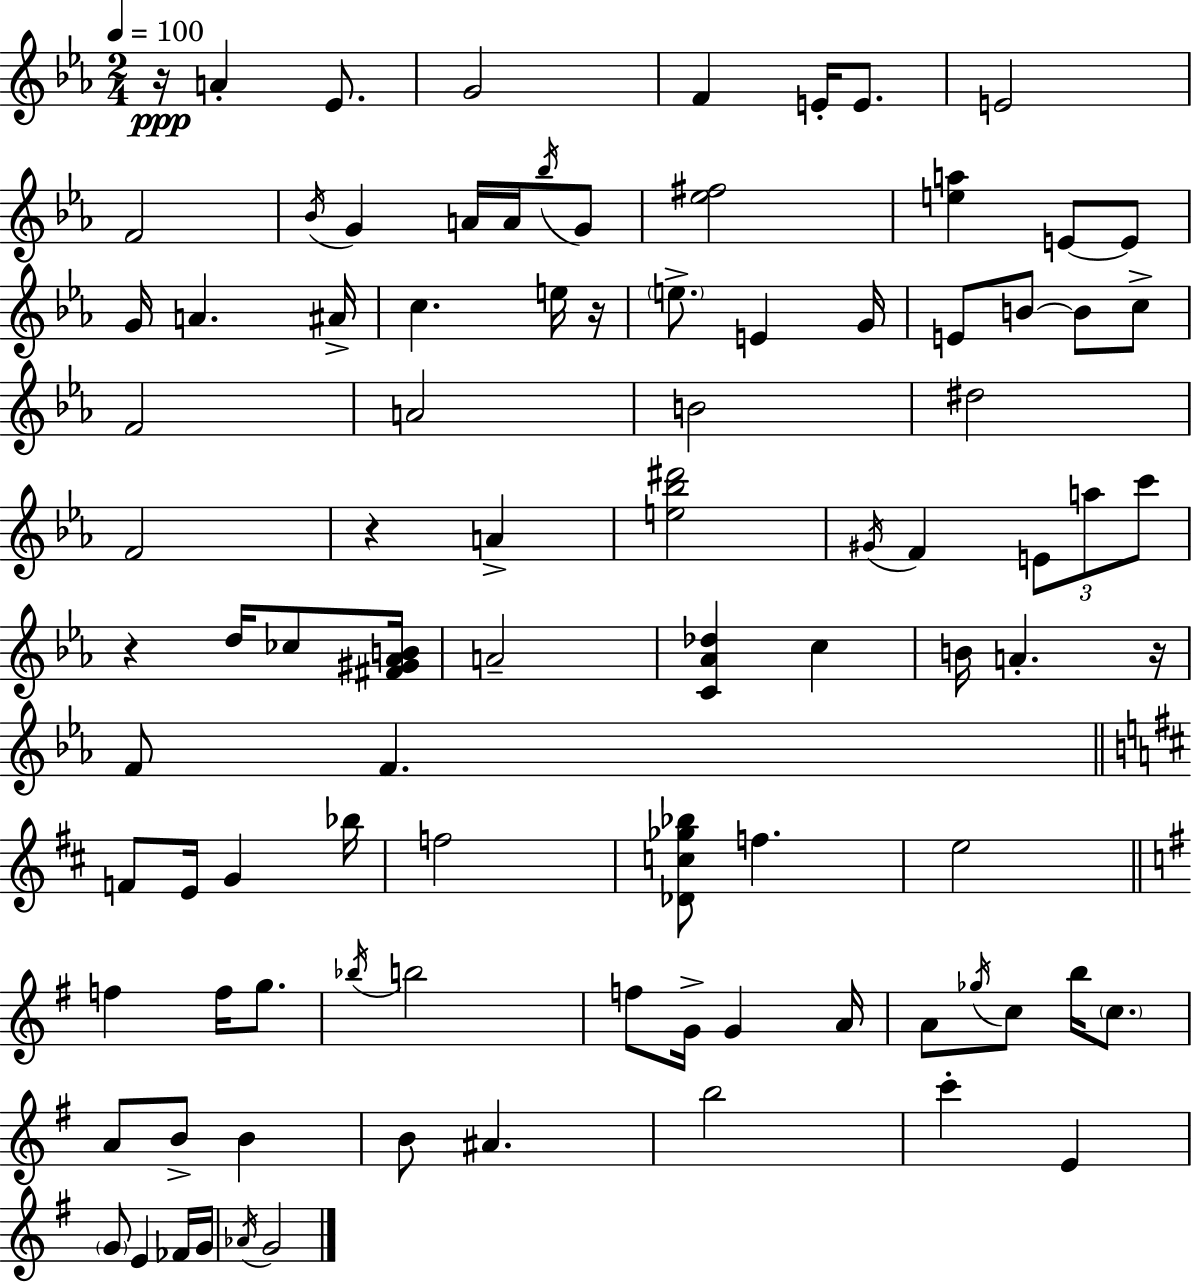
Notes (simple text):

R/s A4/q Eb4/e. G4/h F4/q E4/s E4/e. E4/h F4/h {Bb4/s} G4/q A4/s A4/s {Bb5/s} G4/e [Eb5,F#5]/h [E5,A5]/q E4/e E4/e G4/s A4/q. A#4/s C5/q. E5/s R/s E5/e. E4/q G4/s E4/e B4/e B4/e C5/e F4/h A4/h B4/h D#5/h F4/h R/q A4/q [E5,Bb5,D#6]/h {G#4/s} F4/q 3(E4/e A5/e C6/e) R/q D5/s Cb5/e [F#4,G#4,Ab4,B4]/s A4/h [C4,Ab4,Db5]/q C5/q B4/s A4/q. R/s F4/e F4/q. F4/e E4/s G4/q Bb5/s F5/h [Db4,C5,Gb5,Bb5]/e F5/q. E5/h F5/q F5/s G5/e. {Bb5/s} B5/h F5/e G4/s G4/q A4/s A4/e {Gb5/s} C5/e B5/s C5/e. A4/e B4/e B4/q B4/e A#4/q. B5/h C6/q E4/q G4/e E4/q Fb4/s G4/s {Ab4/s} G4/h